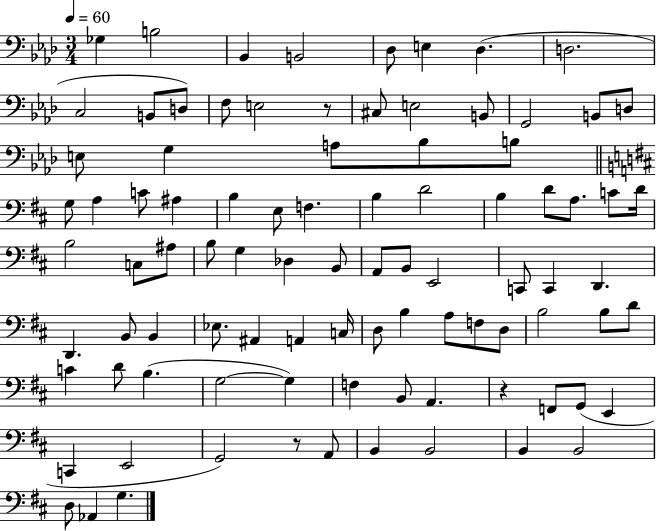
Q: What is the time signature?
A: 3/4